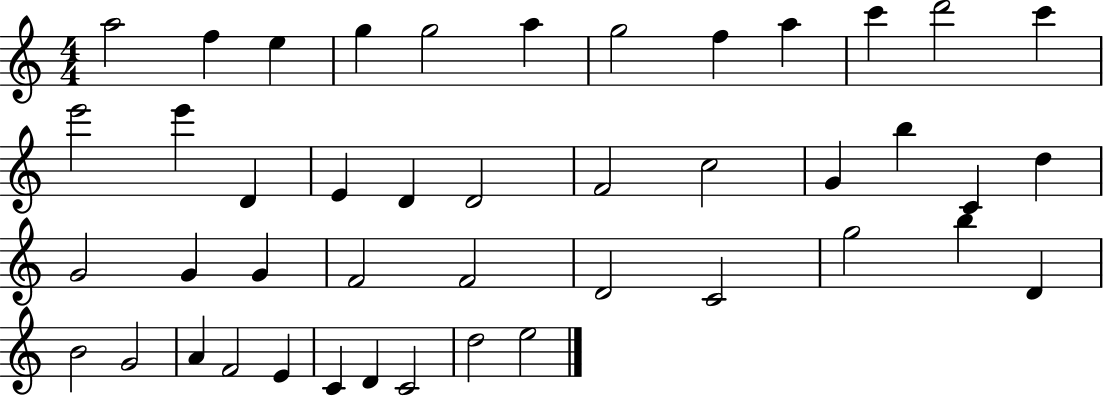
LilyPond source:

{
  \clef treble
  \numericTimeSignature
  \time 4/4
  \key c \major
  a''2 f''4 e''4 | g''4 g''2 a''4 | g''2 f''4 a''4 | c'''4 d'''2 c'''4 | \break e'''2 e'''4 d'4 | e'4 d'4 d'2 | f'2 c''2 | g'4 b''4 c'4 d''4 | \break g'2 g'4 g'4 | f'2 f'2 | d'2 c'2 | g''2 b''4 d'4 | \break b'2 g'2 | a'4 f'2 e'4 | c'4 d'4 c'2 | d''2 e''2 | \break \bar "|."
}